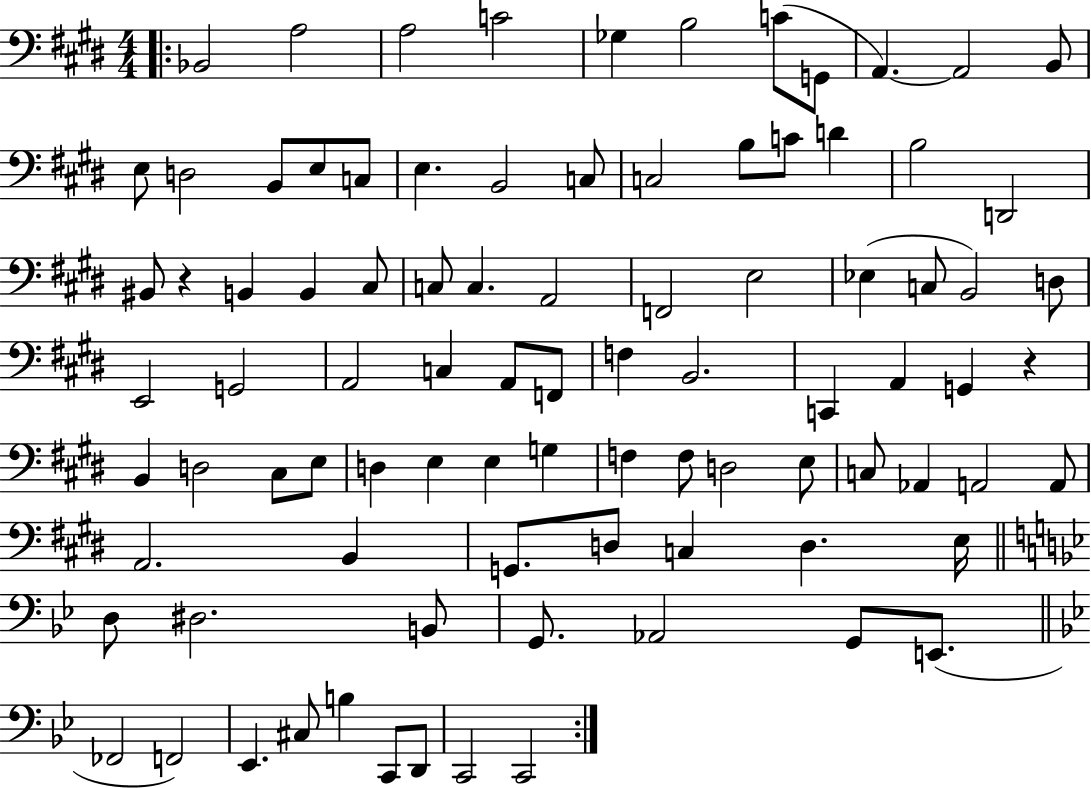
X:1
T:
M:4/4
L:1/8
K:E clef=bass
|: _B,,4 A,4 | A,4 =C4 | _G,2 B,4 (=C =G,, | A,,3-) A,,4 B,, |
E, =D,4 B,, E, =C, | E,3 B,,4 =C, | =C,4 B, =C =D2 | B,4 =D,,4 |
^B,, z2 =B,,2 =B,,2 C, | =C, =C,3 A,,4 | =F,,4 E,4 | (_E,2 =C, B,,4) =D, |
E,,4 =G,,4 | A,,4 =C,2 A,, =F,, | =F,2 B,,6 | =C,,2 A,,2 =G,,2 z2 |
B,,2 =D,4 C, E, | =D,2 E,2 E,2 =G,2 | =F,2 =F, =D,4 E, | =C, _A,,2 =A,,4 =A,, |
A,,6 B,,2 | =G,,3/2 =D, =C,2 =D,3 E,/2 ||
K:Bb clef=bass
D, ^D,6 =B,, | G,,3/2 _A,,4 G,, (=E,,3/2 ||
K:Bb clef=bass
_F,,4 =F,,4) | E,,3 ^C, =B,2 =C,, D,, | C,,4 C,,4 :|